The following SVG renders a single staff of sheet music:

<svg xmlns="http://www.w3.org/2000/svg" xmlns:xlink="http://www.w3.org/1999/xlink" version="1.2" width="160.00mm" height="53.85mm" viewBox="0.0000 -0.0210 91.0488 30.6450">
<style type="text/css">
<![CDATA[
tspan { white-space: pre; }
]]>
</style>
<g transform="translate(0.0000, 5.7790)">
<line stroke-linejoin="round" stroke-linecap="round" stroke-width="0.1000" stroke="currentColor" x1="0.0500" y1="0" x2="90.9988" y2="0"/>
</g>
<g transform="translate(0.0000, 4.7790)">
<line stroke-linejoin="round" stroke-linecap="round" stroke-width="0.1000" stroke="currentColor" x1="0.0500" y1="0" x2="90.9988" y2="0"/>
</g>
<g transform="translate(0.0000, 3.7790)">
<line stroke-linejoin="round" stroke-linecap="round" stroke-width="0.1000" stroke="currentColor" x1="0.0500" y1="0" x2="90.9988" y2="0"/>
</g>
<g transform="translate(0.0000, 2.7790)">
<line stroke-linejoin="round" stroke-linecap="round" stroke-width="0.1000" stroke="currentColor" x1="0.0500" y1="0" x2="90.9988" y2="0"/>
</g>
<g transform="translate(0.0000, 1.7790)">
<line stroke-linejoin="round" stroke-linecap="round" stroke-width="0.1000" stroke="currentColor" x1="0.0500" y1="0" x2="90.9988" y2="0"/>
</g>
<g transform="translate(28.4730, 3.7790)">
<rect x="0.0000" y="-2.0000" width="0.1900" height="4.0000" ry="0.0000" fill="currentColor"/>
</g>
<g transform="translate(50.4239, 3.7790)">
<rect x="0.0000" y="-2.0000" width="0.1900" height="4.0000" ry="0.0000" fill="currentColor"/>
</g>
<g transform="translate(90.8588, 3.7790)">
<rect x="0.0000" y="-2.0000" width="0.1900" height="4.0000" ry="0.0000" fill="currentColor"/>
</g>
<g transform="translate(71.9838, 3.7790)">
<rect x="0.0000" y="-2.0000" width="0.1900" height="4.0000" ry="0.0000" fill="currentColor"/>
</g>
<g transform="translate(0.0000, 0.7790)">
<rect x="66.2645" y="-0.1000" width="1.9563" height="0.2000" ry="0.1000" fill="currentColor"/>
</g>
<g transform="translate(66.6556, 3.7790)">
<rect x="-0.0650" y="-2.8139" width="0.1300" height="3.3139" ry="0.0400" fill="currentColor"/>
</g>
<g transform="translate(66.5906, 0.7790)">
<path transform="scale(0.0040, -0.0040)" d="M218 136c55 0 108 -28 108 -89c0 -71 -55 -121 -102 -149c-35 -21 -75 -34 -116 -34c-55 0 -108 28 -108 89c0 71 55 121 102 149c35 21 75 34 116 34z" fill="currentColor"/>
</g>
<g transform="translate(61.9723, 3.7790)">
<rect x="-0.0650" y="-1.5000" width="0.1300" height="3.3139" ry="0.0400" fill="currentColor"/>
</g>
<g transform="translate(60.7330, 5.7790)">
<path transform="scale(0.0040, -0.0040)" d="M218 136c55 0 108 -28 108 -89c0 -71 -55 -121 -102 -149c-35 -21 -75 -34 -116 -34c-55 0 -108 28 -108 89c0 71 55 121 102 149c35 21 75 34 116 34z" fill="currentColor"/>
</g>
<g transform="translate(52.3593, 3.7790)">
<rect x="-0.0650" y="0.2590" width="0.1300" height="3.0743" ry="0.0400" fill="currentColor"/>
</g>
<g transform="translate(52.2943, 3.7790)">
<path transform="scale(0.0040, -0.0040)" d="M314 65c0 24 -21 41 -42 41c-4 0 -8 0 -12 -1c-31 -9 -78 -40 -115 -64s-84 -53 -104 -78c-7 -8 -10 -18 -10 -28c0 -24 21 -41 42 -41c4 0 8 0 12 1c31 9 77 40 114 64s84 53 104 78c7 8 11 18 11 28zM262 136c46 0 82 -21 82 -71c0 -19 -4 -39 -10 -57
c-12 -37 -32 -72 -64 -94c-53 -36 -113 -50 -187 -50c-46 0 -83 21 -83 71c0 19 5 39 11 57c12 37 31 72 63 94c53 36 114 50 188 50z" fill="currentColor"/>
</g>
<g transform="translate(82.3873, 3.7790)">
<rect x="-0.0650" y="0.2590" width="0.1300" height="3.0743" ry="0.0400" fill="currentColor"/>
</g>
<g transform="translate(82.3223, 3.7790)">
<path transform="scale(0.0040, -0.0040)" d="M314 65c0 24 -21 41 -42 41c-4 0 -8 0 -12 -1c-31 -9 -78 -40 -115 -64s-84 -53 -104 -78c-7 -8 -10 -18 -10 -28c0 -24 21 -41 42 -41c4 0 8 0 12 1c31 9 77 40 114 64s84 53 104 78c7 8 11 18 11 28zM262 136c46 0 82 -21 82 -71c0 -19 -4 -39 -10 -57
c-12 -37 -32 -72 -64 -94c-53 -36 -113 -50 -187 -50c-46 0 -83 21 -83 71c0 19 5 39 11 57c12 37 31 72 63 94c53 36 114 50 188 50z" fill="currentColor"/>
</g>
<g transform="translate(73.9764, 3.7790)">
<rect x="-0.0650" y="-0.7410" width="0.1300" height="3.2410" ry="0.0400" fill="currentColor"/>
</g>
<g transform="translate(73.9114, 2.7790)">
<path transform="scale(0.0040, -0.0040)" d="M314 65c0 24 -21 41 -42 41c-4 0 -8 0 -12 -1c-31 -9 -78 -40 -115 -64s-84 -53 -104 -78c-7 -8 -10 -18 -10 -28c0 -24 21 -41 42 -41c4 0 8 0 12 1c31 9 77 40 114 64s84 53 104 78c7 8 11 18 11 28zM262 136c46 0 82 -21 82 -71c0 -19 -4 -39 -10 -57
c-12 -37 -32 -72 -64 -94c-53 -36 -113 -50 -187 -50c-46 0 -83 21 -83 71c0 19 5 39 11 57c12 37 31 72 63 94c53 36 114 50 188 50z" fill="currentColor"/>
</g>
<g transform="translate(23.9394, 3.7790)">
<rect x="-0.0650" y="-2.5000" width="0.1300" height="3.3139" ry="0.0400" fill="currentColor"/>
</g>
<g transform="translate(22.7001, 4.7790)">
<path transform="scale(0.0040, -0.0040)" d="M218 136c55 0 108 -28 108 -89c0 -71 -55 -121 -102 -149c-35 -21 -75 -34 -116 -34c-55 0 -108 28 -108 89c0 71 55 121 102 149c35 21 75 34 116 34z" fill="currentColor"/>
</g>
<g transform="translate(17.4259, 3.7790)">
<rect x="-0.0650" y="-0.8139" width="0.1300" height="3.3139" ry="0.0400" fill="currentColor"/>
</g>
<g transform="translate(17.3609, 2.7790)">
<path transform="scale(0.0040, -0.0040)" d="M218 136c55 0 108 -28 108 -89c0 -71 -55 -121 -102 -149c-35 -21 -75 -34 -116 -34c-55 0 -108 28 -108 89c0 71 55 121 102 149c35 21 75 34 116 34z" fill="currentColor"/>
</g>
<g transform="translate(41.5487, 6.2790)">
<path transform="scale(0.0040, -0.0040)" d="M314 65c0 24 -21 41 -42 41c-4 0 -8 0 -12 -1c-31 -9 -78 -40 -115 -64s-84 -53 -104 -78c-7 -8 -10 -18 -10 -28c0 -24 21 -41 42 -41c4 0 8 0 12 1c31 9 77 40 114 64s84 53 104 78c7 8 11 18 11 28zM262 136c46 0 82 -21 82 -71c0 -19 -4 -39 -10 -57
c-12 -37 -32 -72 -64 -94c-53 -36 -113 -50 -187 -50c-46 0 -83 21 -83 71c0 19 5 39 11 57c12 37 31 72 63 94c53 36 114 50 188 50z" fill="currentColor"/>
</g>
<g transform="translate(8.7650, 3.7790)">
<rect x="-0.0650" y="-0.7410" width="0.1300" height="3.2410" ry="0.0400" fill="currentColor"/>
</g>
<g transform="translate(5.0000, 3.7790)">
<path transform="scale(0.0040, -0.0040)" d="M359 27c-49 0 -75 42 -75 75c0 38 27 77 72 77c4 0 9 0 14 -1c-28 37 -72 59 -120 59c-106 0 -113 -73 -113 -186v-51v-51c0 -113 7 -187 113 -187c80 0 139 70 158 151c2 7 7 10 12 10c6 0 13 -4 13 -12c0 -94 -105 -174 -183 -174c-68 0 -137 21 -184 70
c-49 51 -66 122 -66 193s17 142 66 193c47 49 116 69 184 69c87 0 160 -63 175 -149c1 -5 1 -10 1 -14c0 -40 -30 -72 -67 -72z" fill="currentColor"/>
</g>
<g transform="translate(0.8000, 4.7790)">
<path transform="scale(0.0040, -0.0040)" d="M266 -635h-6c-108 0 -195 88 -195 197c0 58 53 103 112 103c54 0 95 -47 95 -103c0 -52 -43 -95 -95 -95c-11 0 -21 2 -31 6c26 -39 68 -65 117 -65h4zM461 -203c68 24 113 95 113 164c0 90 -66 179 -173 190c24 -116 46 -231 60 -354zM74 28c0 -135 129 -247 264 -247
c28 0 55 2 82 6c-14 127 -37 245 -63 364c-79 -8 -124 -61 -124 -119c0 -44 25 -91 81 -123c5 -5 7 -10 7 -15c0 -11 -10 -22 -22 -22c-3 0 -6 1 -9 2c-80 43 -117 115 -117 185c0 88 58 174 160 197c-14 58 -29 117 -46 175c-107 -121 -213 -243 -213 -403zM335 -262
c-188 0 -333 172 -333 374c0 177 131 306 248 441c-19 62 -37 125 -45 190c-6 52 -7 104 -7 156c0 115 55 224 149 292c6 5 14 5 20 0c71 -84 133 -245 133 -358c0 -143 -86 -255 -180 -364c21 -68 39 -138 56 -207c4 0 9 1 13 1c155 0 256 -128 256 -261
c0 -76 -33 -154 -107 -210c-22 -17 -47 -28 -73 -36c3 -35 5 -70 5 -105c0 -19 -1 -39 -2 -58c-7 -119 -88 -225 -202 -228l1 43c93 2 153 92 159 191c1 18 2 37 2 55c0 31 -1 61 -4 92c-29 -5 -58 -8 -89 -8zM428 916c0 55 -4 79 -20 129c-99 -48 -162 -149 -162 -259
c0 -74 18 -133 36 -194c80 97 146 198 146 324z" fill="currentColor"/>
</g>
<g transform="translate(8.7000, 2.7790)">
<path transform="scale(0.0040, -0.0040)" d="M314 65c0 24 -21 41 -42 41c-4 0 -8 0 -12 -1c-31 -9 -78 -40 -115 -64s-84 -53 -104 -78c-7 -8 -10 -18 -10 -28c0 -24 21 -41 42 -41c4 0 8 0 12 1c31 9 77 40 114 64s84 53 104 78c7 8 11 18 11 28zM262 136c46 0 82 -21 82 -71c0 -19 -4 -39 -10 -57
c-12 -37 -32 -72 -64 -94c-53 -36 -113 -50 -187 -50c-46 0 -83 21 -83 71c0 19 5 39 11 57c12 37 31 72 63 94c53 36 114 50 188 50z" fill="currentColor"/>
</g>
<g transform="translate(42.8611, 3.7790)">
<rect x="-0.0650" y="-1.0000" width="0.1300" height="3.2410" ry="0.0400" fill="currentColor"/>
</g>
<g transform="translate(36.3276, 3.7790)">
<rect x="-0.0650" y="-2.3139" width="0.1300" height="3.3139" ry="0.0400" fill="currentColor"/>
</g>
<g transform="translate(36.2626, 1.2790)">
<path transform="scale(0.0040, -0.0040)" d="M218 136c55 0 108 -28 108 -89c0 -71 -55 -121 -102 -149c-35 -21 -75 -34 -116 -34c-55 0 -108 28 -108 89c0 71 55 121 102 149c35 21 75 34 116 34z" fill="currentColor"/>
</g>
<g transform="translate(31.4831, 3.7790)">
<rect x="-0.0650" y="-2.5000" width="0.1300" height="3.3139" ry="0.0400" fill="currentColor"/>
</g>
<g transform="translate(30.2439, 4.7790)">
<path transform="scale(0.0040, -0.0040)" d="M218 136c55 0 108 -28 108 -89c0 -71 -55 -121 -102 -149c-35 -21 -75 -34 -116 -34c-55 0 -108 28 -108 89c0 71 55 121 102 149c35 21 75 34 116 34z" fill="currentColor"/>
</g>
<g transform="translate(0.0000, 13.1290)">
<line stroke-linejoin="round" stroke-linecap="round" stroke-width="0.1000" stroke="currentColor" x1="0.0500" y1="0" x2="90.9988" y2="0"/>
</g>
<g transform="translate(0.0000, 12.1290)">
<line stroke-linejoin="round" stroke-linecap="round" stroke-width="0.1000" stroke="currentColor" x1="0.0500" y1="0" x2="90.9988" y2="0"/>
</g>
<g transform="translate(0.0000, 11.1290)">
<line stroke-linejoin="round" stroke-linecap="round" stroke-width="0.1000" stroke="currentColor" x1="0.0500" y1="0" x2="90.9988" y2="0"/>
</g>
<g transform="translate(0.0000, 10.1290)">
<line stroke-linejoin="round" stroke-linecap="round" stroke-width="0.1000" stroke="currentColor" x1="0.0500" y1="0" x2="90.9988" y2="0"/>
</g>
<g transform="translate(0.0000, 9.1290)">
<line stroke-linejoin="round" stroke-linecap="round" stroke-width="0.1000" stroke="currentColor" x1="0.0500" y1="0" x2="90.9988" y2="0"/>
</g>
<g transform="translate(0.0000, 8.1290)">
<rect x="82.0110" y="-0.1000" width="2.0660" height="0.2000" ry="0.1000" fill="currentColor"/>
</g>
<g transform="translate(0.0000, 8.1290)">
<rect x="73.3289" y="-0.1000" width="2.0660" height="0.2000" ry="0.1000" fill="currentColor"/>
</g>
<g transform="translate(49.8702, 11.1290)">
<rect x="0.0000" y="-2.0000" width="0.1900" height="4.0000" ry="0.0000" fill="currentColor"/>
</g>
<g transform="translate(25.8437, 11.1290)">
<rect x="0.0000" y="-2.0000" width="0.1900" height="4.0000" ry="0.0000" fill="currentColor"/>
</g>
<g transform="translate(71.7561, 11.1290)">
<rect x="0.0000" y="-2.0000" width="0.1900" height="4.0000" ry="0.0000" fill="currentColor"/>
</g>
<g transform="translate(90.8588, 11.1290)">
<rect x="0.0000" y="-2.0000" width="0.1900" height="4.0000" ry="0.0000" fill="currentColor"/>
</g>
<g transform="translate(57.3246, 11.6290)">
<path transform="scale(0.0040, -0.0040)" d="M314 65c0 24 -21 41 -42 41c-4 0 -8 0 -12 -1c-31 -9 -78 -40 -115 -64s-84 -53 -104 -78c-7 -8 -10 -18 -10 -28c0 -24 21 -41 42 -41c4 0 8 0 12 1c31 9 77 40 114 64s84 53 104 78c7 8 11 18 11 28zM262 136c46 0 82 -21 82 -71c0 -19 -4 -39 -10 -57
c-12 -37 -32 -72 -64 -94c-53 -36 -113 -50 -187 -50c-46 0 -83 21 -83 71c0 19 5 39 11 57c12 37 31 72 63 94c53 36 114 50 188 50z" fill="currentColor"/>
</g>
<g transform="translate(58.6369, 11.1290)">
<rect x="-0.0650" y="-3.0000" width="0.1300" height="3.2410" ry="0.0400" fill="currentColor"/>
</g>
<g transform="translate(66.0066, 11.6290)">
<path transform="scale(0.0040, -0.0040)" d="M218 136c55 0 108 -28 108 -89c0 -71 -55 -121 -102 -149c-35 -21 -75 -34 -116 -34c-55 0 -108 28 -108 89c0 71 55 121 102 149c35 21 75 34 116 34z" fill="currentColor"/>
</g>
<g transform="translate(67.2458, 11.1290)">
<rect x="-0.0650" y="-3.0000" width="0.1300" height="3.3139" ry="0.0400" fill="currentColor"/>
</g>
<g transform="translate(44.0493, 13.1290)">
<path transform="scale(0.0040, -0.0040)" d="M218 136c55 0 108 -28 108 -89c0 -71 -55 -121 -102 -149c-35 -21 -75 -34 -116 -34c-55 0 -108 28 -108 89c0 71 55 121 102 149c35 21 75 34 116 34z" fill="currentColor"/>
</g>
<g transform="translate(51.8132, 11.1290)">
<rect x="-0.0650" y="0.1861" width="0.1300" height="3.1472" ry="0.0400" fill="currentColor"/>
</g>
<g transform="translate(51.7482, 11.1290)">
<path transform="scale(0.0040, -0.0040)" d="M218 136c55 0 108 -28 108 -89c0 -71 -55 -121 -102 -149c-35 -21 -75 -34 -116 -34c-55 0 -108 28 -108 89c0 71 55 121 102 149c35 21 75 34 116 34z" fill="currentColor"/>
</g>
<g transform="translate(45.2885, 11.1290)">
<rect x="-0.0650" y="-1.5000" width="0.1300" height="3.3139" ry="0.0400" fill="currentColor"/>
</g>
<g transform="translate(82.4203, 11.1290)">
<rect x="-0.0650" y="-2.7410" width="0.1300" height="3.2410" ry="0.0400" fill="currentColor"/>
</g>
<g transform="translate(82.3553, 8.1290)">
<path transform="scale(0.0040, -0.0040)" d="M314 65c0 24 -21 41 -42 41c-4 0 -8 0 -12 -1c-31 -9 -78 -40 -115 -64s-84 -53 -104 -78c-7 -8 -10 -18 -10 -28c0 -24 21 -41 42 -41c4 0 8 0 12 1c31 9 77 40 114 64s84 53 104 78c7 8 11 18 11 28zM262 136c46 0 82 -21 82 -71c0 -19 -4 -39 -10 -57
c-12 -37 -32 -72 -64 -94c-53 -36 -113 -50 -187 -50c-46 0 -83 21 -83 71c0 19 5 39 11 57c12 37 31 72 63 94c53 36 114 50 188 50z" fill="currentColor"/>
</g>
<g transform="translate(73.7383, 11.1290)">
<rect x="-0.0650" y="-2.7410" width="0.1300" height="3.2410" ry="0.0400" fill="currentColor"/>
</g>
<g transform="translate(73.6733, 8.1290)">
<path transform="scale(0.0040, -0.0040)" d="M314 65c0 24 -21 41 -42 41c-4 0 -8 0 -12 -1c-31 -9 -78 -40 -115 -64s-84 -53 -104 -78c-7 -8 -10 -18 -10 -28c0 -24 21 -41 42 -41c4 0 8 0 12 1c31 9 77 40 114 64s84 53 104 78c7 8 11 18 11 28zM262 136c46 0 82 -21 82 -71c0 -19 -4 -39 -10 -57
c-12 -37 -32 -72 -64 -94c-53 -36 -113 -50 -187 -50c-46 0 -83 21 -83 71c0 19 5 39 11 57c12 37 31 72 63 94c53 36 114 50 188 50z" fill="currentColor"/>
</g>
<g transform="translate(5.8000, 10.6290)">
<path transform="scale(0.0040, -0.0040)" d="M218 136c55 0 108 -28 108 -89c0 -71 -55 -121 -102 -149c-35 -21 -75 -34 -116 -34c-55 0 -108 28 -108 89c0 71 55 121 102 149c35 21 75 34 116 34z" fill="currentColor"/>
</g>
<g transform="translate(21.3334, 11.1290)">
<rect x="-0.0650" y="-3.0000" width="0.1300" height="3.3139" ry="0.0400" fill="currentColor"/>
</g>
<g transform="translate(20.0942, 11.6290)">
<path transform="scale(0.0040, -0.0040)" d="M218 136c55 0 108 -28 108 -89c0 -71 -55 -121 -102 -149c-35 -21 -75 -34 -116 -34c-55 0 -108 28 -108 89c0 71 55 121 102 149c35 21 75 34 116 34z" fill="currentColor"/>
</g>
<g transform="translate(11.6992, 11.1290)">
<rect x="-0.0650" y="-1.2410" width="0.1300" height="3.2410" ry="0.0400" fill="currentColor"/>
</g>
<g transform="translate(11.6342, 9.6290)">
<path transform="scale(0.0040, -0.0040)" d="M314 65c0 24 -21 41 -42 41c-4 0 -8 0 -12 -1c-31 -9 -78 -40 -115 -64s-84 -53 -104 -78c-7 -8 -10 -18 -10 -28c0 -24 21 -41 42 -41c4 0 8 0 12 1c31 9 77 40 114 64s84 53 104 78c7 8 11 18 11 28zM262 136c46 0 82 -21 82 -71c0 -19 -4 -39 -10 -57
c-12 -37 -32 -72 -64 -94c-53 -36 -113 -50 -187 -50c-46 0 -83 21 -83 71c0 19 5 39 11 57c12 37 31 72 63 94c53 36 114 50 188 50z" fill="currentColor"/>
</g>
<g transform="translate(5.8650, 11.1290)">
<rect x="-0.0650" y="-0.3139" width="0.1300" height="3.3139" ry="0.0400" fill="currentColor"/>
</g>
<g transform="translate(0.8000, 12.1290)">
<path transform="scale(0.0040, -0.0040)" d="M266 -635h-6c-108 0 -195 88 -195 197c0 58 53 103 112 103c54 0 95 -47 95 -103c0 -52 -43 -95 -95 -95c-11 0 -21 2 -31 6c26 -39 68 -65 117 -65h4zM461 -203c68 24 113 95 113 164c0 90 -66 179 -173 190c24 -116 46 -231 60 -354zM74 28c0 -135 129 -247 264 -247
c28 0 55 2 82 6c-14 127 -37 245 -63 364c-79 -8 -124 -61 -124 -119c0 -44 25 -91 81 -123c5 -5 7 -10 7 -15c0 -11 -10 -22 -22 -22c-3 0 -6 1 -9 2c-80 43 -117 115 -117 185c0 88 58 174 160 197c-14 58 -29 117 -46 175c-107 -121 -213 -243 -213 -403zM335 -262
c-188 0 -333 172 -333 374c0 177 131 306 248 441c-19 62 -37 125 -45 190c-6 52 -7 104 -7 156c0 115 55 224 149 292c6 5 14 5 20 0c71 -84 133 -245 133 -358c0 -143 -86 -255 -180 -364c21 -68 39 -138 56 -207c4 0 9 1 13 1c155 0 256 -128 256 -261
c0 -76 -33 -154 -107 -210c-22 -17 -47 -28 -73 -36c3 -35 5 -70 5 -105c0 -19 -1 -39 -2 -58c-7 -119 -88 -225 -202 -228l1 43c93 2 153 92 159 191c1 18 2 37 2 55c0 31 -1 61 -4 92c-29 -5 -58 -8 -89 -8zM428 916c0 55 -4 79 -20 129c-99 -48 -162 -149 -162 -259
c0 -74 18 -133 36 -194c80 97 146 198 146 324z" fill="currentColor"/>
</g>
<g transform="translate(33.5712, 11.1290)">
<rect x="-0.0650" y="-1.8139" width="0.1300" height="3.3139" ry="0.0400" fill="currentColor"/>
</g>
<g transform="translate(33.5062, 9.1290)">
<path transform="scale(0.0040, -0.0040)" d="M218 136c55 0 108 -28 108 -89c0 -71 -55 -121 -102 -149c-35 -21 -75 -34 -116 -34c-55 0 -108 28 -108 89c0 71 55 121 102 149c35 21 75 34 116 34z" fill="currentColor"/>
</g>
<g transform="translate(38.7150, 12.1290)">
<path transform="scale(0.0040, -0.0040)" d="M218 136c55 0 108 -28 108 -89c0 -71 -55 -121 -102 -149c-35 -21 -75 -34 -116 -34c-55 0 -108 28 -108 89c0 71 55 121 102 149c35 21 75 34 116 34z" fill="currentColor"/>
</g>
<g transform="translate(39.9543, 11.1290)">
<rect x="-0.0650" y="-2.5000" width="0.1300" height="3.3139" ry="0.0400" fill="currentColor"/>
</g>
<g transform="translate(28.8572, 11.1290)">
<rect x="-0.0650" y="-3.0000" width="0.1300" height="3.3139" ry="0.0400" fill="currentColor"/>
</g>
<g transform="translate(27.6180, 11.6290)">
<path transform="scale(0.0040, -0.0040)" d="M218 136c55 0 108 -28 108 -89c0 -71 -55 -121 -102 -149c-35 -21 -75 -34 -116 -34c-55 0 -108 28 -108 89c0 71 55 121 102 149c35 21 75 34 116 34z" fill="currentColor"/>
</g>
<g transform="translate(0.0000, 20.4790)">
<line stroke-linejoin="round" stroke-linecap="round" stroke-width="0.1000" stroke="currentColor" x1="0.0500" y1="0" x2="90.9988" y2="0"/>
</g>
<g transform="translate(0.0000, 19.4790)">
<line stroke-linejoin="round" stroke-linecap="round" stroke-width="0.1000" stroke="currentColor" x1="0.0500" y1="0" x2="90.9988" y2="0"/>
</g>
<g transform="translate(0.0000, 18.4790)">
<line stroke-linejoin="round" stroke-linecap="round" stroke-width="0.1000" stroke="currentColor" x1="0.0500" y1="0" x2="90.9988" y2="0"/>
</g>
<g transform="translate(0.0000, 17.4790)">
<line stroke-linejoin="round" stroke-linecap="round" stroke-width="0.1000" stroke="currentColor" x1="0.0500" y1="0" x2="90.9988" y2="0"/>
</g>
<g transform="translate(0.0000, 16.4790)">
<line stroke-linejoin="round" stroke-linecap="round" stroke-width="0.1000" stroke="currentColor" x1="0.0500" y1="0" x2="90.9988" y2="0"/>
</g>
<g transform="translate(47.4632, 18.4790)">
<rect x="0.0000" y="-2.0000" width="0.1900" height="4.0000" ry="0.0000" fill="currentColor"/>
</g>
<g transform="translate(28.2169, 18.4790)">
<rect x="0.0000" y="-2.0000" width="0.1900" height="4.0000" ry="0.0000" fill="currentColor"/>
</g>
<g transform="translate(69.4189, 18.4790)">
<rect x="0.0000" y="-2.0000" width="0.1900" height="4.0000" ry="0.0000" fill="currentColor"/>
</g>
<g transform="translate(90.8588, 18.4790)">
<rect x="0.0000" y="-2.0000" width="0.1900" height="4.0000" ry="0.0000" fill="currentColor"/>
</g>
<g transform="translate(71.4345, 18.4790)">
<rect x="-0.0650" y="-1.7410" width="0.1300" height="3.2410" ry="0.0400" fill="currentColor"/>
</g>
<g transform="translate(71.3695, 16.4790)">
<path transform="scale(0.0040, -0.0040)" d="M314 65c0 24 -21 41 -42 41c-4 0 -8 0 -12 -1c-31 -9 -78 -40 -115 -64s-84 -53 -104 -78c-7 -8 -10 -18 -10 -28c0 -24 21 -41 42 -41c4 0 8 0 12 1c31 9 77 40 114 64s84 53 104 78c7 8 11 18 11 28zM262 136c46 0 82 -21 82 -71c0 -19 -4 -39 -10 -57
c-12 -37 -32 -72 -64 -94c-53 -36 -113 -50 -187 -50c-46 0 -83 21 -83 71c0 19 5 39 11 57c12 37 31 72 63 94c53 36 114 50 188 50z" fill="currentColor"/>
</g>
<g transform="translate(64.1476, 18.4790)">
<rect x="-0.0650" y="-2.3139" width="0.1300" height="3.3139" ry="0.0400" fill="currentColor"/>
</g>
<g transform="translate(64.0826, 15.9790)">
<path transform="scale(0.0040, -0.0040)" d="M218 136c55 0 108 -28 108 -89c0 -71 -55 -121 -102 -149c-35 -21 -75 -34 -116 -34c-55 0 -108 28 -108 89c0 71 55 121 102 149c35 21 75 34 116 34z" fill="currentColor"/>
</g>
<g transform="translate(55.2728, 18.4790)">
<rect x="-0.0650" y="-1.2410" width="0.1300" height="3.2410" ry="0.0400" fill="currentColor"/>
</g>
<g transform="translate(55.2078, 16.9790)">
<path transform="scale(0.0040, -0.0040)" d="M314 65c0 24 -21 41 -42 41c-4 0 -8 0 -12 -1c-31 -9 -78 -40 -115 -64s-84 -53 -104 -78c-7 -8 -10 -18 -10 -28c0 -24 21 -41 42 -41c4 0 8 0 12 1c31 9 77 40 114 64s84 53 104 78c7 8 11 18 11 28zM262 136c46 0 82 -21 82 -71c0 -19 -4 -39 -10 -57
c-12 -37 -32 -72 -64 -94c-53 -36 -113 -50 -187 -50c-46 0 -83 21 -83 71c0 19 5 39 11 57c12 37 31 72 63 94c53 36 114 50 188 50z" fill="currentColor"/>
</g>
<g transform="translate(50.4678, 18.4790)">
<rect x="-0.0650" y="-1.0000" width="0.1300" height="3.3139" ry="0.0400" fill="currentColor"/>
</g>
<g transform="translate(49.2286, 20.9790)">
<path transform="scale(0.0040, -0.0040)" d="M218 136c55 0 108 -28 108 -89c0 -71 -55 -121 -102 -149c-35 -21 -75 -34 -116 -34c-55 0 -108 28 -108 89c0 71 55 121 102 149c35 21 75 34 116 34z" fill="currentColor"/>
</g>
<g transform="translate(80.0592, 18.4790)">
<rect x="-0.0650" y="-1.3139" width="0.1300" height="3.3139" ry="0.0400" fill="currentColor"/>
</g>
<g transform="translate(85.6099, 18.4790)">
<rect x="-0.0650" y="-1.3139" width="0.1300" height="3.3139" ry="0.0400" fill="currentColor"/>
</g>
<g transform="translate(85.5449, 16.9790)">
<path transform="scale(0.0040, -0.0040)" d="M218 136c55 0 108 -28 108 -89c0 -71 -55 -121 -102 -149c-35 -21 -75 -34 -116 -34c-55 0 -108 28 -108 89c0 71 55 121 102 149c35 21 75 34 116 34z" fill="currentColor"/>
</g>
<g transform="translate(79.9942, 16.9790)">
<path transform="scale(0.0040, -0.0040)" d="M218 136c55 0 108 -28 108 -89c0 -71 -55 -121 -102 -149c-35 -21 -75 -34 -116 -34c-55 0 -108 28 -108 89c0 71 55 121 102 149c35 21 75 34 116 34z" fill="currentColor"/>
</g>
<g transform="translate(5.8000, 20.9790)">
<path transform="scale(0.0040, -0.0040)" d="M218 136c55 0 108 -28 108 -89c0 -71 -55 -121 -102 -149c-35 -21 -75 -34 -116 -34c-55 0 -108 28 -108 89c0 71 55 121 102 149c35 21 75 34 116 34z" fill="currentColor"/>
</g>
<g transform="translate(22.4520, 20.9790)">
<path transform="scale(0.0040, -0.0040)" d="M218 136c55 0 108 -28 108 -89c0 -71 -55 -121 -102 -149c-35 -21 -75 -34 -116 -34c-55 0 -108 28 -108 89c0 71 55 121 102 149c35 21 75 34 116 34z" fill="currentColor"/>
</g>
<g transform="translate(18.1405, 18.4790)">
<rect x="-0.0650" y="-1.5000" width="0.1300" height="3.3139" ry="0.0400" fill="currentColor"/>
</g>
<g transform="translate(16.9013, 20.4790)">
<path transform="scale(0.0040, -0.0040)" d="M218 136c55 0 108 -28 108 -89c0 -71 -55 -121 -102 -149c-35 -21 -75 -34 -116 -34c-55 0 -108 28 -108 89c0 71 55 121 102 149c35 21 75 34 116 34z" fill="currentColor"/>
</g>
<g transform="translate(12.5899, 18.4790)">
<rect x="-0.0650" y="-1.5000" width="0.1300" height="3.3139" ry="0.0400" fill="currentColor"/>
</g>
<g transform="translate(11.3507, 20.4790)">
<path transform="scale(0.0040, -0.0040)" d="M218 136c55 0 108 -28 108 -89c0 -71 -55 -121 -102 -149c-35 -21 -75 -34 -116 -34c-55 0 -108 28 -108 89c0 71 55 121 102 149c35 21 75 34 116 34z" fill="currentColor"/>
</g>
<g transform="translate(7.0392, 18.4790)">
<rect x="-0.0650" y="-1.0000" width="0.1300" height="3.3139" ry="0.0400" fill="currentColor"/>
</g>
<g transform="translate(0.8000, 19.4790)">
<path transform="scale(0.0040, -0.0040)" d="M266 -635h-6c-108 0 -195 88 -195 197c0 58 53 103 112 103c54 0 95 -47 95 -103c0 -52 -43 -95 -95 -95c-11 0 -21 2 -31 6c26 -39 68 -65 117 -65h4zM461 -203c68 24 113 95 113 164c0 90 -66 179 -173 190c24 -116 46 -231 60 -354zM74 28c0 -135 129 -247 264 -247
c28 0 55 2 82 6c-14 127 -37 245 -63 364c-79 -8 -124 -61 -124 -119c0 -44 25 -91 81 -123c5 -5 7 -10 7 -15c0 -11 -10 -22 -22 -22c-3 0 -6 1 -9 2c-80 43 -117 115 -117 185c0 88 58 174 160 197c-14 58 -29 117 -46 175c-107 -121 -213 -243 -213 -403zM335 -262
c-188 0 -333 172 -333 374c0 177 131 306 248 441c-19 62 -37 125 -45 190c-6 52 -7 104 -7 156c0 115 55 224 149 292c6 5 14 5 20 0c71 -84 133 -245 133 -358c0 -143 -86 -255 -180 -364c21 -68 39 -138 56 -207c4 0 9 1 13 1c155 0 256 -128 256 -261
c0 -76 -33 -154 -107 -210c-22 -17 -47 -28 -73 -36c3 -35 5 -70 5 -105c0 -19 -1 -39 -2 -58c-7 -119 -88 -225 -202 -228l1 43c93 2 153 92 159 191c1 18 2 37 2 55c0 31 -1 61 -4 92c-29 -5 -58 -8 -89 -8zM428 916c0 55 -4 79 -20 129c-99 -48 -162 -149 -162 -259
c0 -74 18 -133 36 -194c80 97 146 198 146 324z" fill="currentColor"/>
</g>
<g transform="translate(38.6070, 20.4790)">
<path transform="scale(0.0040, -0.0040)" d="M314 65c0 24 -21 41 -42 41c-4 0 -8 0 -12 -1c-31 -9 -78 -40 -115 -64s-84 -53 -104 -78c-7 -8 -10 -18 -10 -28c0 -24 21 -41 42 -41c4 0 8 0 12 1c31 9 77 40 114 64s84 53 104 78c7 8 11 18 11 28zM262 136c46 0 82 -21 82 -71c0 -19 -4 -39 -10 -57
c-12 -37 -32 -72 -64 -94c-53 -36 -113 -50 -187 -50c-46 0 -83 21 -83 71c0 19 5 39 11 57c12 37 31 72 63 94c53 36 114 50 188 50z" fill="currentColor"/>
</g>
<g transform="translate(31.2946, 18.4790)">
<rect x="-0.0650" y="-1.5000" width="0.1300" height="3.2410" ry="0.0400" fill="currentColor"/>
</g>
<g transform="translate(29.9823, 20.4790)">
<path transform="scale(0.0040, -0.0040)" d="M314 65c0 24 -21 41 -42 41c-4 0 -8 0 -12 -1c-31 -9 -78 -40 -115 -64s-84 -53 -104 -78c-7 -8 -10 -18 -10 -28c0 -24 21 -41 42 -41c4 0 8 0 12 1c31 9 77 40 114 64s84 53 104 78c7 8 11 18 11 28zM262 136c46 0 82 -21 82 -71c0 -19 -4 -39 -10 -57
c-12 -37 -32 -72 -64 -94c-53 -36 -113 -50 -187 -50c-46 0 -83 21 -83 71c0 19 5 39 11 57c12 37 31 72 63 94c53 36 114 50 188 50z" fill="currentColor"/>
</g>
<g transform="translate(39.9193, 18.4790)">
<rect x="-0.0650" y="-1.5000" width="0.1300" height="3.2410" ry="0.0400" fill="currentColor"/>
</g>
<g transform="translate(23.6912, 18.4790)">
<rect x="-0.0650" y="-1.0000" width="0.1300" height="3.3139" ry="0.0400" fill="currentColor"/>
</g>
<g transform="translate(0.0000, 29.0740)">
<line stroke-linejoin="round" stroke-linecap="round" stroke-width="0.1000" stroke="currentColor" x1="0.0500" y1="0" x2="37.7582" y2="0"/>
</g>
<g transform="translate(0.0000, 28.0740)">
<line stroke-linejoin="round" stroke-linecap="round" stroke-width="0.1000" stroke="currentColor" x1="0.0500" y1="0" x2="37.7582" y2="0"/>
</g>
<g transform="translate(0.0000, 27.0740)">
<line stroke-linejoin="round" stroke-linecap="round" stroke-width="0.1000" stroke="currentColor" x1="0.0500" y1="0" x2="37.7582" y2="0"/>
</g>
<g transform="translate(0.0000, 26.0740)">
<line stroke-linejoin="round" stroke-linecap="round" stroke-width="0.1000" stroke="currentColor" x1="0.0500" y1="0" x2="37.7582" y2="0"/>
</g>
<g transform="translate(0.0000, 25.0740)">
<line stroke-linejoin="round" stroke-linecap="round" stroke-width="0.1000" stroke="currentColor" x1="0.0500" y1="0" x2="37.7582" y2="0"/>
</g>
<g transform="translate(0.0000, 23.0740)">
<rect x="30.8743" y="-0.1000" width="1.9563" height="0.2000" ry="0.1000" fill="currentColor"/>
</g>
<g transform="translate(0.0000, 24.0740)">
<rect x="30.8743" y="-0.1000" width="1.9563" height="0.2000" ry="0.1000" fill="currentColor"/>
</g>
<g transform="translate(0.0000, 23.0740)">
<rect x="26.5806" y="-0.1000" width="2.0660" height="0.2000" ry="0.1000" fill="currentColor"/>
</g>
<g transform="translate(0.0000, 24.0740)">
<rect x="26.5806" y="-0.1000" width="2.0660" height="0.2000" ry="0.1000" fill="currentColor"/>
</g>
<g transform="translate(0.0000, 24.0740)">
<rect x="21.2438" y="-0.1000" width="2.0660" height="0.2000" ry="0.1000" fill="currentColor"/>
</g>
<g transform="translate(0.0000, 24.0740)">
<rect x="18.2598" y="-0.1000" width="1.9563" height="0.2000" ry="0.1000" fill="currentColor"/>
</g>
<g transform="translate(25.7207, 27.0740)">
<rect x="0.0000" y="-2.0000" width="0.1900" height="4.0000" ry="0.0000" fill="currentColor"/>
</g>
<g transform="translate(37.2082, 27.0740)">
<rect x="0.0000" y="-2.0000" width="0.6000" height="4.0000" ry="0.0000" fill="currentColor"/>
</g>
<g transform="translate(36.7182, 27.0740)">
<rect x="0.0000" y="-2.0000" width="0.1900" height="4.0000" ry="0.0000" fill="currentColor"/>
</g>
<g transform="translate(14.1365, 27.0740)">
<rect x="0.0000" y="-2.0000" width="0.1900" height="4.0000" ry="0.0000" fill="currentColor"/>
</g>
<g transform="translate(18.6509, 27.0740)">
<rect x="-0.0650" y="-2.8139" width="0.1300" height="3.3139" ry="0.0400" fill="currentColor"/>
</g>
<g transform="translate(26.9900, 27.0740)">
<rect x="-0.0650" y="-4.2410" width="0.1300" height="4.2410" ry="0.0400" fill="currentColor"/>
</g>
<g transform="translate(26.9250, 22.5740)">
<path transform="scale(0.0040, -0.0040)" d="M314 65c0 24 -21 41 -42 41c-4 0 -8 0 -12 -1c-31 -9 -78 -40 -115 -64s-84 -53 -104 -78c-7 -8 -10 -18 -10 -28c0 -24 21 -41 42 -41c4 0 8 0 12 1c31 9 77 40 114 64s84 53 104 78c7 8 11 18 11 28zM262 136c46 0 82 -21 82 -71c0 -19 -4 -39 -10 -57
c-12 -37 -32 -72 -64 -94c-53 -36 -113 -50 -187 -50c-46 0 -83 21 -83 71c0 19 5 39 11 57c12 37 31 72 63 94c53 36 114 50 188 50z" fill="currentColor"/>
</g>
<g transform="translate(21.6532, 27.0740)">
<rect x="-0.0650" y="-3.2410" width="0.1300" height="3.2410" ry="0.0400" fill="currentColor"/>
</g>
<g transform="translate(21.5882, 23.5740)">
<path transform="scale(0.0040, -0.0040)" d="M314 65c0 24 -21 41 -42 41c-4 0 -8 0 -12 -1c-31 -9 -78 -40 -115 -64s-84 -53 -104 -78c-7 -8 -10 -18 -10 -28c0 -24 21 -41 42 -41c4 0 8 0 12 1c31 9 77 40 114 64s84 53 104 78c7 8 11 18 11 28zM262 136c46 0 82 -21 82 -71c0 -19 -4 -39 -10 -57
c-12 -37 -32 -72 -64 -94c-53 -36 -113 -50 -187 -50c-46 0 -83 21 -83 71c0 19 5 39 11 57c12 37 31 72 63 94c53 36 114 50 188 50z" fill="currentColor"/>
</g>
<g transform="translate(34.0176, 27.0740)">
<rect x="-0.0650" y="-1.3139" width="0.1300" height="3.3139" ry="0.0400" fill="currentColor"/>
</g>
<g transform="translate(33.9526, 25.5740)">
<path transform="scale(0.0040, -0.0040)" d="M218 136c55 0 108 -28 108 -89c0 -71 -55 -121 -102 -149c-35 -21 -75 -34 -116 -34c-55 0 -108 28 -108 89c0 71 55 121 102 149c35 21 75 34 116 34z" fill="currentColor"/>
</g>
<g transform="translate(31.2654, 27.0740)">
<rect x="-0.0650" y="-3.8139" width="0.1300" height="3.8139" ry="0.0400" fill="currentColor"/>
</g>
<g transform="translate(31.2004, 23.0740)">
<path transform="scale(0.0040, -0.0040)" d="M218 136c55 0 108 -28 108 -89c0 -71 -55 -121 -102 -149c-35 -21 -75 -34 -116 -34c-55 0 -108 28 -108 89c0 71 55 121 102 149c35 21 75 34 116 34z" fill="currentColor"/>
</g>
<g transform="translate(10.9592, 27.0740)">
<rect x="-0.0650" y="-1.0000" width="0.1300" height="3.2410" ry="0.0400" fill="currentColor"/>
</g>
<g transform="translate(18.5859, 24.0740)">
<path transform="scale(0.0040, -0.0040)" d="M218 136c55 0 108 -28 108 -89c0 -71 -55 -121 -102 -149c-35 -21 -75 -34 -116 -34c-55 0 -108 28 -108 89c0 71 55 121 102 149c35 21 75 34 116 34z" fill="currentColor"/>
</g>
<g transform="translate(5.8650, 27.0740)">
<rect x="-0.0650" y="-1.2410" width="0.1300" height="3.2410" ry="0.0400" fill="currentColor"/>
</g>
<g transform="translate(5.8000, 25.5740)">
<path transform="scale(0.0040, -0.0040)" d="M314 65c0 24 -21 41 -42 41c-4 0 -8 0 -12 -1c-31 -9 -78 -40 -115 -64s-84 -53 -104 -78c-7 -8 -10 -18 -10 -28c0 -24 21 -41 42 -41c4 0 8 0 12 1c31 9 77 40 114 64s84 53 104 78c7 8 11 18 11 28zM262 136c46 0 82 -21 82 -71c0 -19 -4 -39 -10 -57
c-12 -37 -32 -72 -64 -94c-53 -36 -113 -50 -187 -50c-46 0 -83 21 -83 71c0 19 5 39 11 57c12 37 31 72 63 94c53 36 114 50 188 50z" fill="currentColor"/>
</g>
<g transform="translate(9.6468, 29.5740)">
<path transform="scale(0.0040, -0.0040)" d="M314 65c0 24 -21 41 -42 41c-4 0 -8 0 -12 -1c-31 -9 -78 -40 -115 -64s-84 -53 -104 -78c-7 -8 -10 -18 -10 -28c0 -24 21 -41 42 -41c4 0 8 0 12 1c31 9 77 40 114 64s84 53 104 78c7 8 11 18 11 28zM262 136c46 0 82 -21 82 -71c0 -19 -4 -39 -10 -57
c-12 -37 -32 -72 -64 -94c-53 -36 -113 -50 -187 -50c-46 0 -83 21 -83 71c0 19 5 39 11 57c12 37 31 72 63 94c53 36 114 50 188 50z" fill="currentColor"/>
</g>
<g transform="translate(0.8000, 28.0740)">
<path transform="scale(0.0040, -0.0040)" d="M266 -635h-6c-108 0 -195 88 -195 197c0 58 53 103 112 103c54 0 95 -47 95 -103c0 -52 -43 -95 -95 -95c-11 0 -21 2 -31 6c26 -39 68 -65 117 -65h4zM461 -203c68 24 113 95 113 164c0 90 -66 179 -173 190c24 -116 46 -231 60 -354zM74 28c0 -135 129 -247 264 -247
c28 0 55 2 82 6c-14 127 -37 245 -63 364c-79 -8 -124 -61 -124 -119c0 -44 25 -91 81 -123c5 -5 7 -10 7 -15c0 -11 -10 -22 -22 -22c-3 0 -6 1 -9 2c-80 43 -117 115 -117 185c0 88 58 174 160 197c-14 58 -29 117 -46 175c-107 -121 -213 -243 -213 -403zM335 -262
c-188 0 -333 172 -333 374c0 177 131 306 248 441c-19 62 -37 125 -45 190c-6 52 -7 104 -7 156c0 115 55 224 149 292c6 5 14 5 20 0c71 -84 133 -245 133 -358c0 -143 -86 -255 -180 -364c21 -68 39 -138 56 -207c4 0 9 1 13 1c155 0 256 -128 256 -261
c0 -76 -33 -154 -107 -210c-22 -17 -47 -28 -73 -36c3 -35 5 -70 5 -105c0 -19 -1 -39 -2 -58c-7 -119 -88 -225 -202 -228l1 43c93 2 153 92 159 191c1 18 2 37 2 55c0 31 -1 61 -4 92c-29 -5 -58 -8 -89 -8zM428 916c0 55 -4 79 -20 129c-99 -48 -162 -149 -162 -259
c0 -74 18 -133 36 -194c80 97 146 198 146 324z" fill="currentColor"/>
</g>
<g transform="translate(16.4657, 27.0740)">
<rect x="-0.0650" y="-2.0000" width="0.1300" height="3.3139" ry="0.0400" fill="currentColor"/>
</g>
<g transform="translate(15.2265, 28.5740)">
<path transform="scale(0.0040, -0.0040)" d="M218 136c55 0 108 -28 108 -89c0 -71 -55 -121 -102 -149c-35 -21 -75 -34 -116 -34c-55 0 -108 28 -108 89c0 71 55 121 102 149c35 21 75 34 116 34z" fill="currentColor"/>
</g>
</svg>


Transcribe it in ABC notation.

X:1
T:
M:C
L:1/8
K:C
d4 d2 G2 | G2 g2 D4 | B4 E2 a2 | d4 B4 |
c2 e4 A2 | A2 f2 G2 E2 | B2 A4 A2 | a4 a4 |
D2 E2 E2 D2 | E4 E4 | D2 e4 g2 | f4 e2 e2 |
e4 D4 | F2 a2 b4 | d'4 c'2 e2 |]